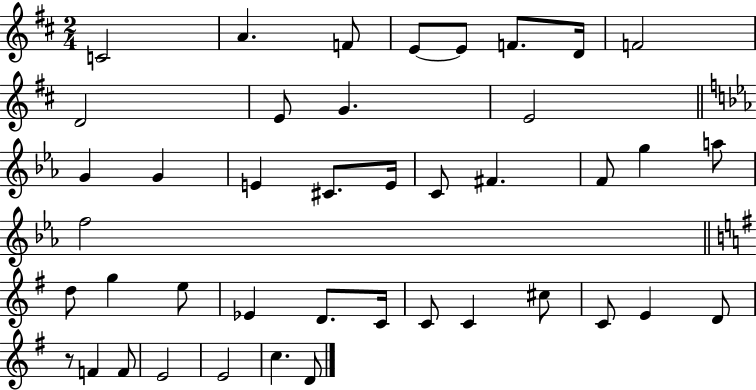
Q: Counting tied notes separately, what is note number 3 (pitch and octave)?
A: F4